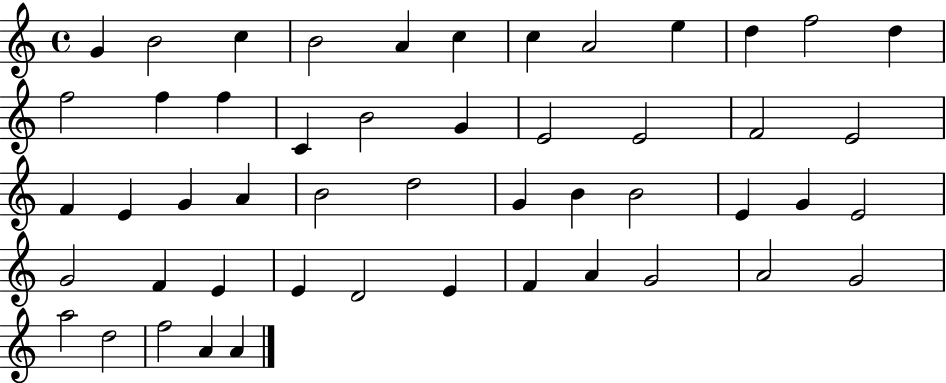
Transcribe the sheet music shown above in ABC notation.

X:1
T:
M:C
L:1/8
K:C
G2 B4 c2 | B4 A2 c2 | c2 A4 e2 | d2 f4 d2 |
f4 f2 f2 | C2 B4 G2 | E4 E4 | F4 E4 |
F2 E2 G2 A2 | B4 d4 | G2 B2 B4 | E2 G2 E4 |
G4 F2 E2 | E2 D4 E2 | F2 A2 G4 | A4 G4 |
a4 d4 | f4 A2 A2 |]